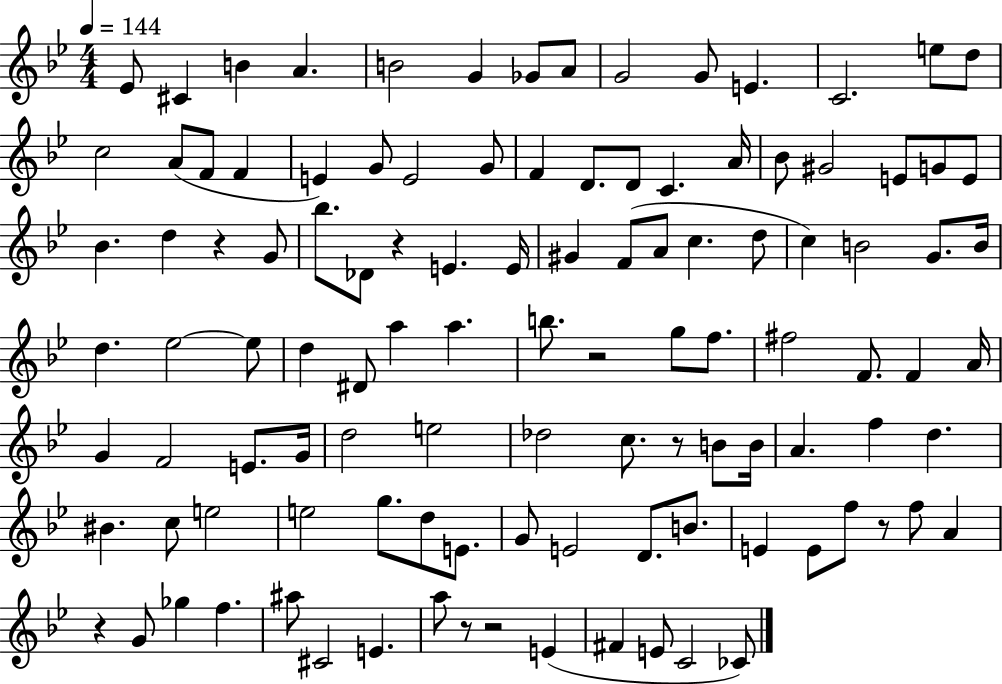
Eb4/e C#4/q B4/q A4/q. B4/h G4/q Gb4/e A4/e G4/h G4/e E4/q. C4/h. E5/e D5/e C5/h A4/e F4/e F4/q E4/q G4/e E4/h G4/e F4/q D4/e. D4/e C4/q. A4/s Bb4/e G#4/h E4/e G4/e E4/e Bb4/q. D5/q R/q G4/e Bb5/e. Db4/e R/q E4/q. E4/s G#4/q F4/e A4/e C5/q. D5/e C5/q B4/h G4/e. B4/s D5/q. Eb5/h Eb5/e D5/q D#4/e A5/q A5/q. B5/e. R/h G5/e F5/e. F#5/h F4/e. F4/q A4/s G4/q F4/h E4/e. G4/s D5/h E5/h Db5/h C5/e. R/e B4/e B4/s A4/q. F5/q D5/q. B#4/q. C5/e E5/h E5/h G5/e. D5/e E4/e. G4/e E4/h D4/e. B4/e. E4/q E4/e F5/e R/e F5/e A4/q R/q G4/e Gb5/q F5/q. A#5/e C#4/h E4/q. A5/e R/e R/h E4/q F#4/q E4/e C4/h Cb4/e